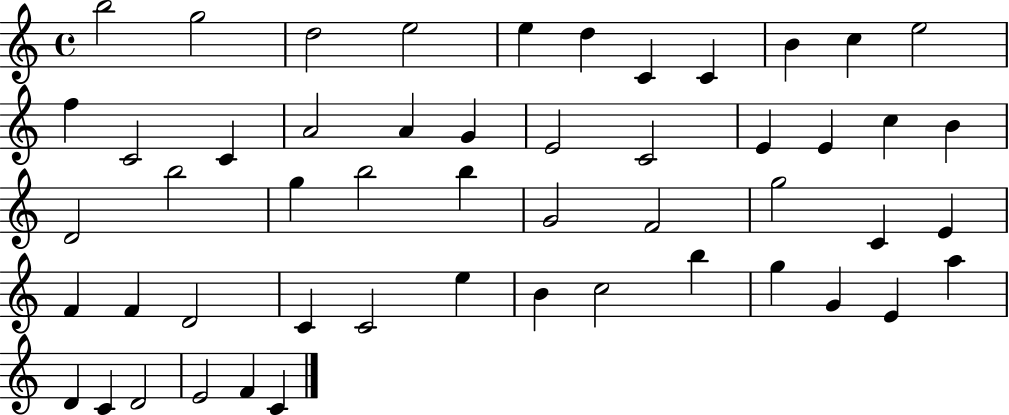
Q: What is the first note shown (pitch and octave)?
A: B5